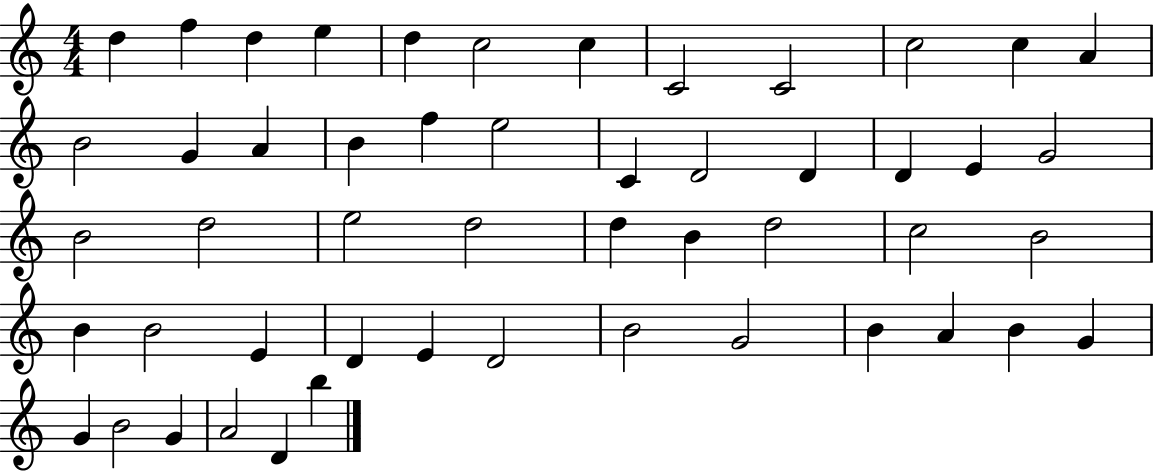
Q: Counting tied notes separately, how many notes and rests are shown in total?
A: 51